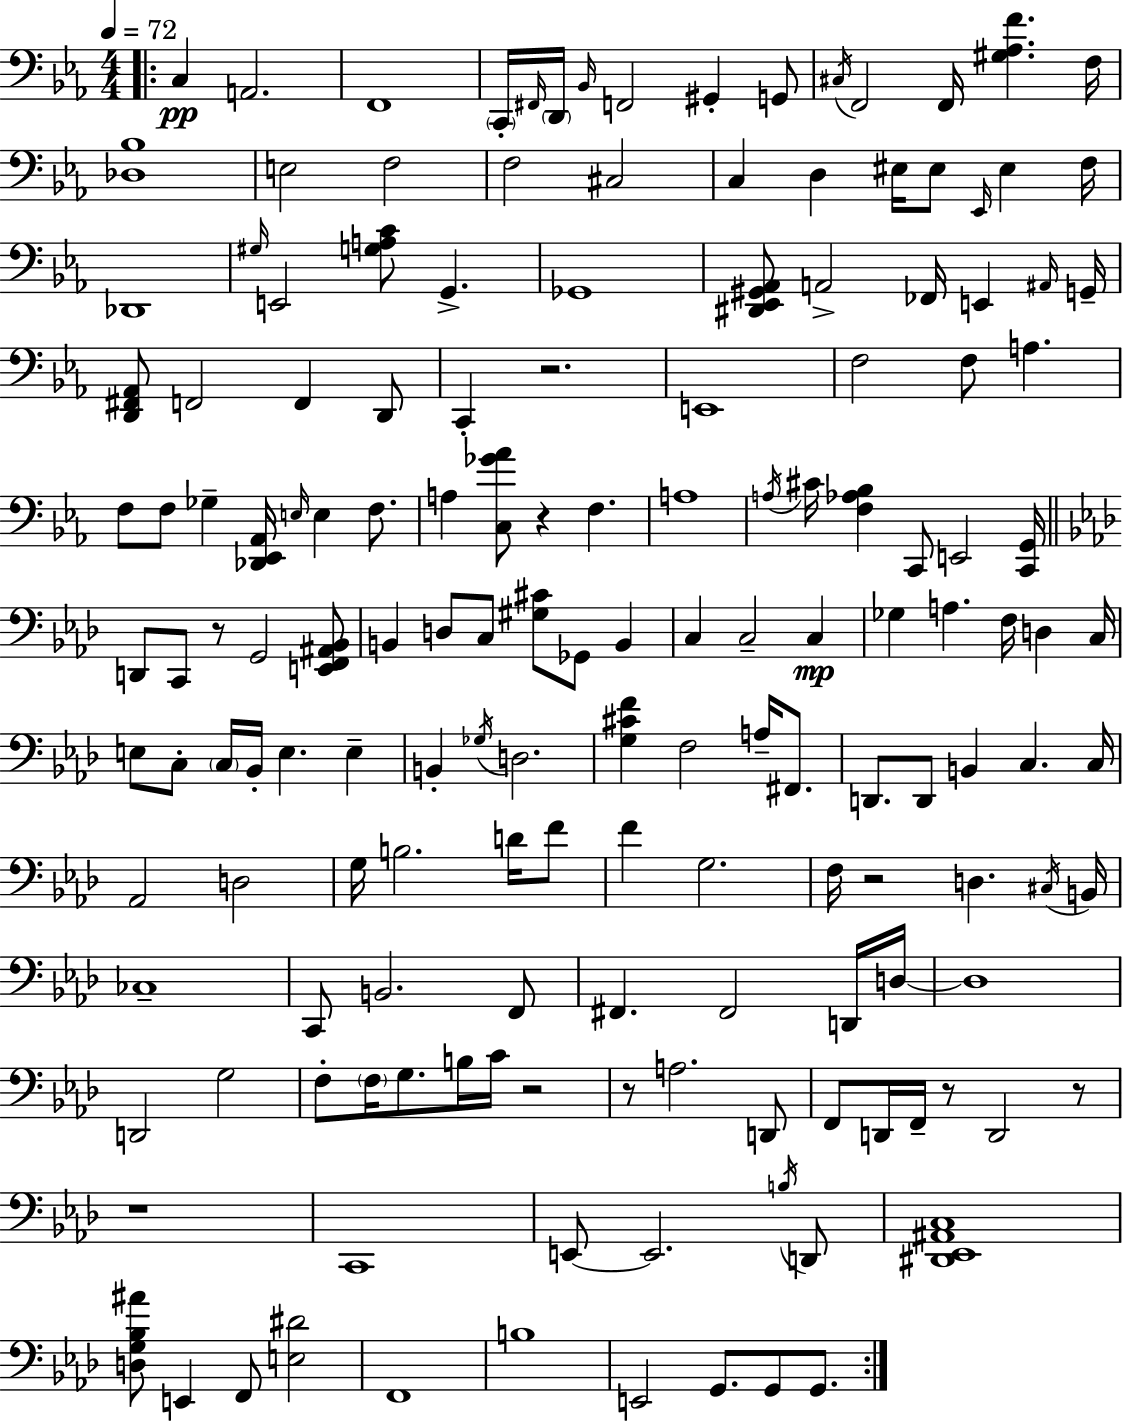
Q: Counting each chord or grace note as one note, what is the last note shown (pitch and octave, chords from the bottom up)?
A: G2